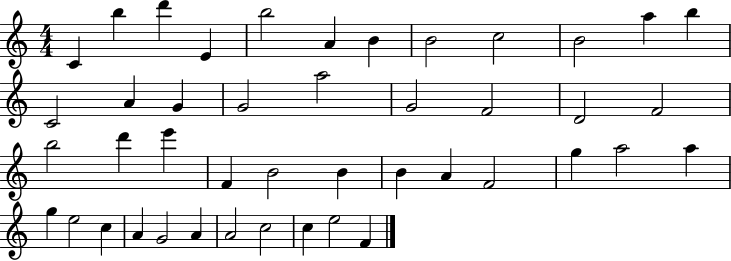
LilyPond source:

{
  \clef treble
  \numericTimeSignature
  \time 4/4
  \key c \major
  c'4 b''4 d'''4 e'4 | b''2 a'4 b'4 | b'2 c''2 | b'2 a''4 b''4 | \break c'2 a'4 g'4 | g'2 a''2 | g'2 f'2 | d'2 f'2 | \break b''2 d'''4 e'''4 | f'4 b'2 b'4 | b'4 a'4 f'2 | g''4 a''2 a''4 | \break g''4 e''2 c''4 | a'4 g'2 a'4 | a'2 c''2 | c''4 e''2 f'4 | \break \bar "|."
}